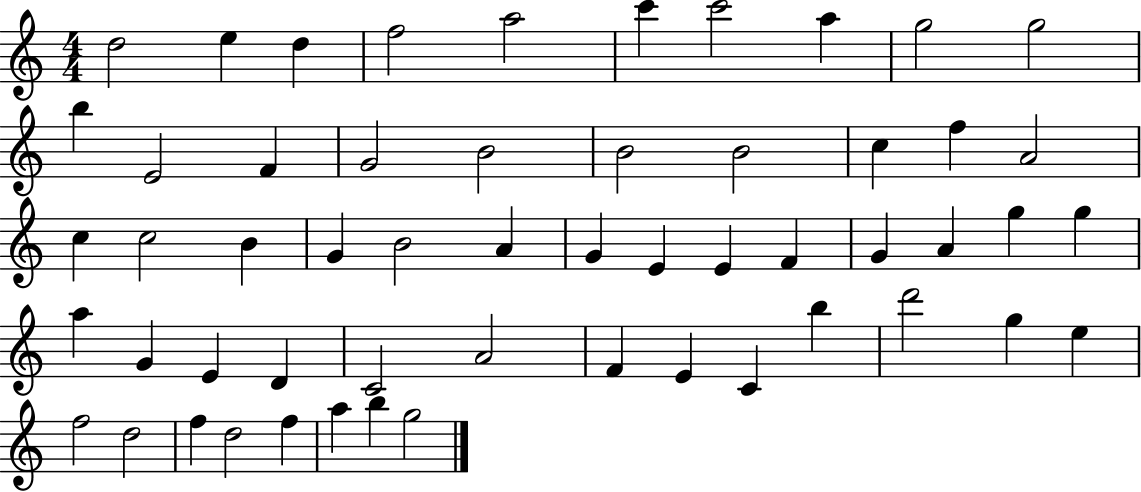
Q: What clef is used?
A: treble